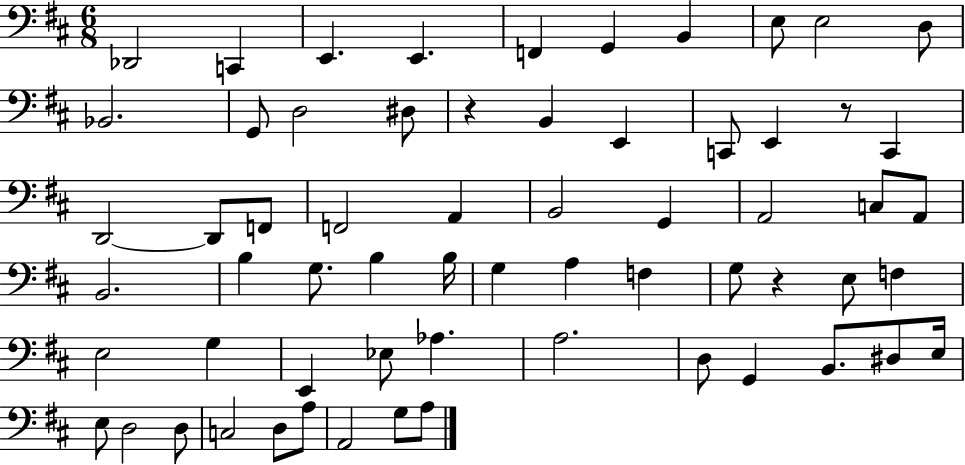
{
  \clef bass
  \numericTimeSignature
  \time 6/8
  \key d \major
  des,2 c,4 | e,4. e,4. | f,4 g,4 b,4 | e8 e2 d8 | \break bes,2. | g,8 d2 dis8 | r4 b,4 e,4 | c,8 e,4 r8 c,4 | \break d,2~ d,8 f,8 | f,2 a,4 | b,2 g,4 | a,2 c8 a,8 | \break b,2. | b4 g8. b4 b16 | g4 a4 f4 | g8 r4 e8 f4 | \break e2 g4 | e,4 ees8 aes4. | a2. | d8 g,4 b,8. dis8 e16 | \break e8 d2 d8 | c2 d8 a8 | a,2 g8 a8 | \bar "|."
}